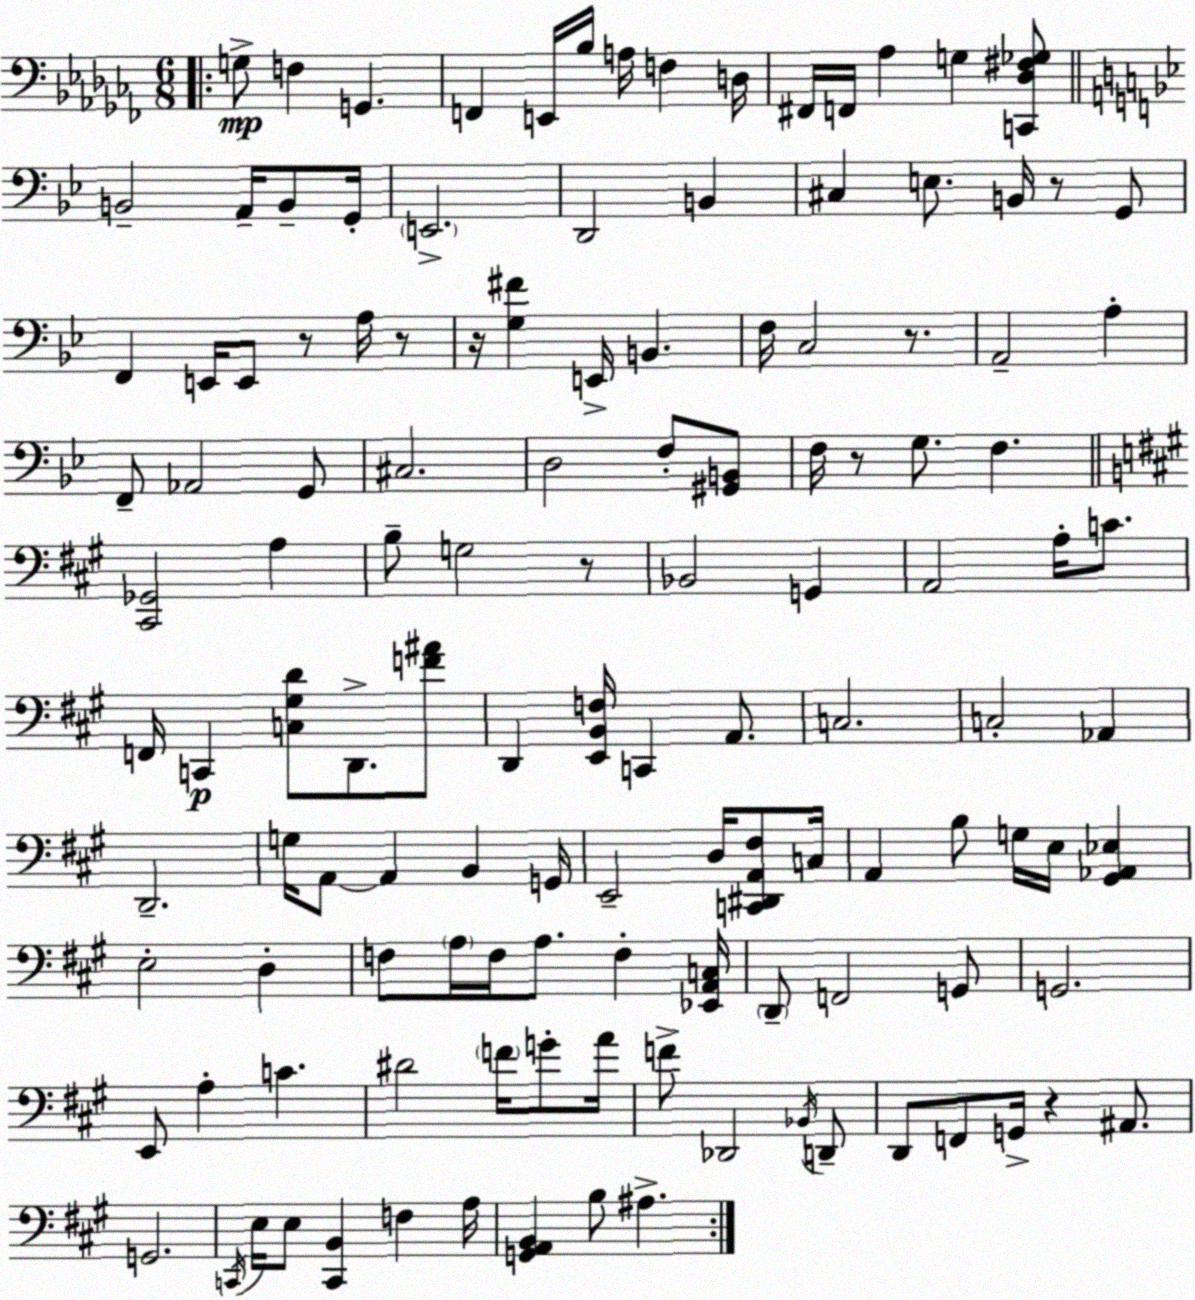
X:1
T:
M:6/8
L:1/8
K:Abm clef=bass
|: !mp!!accent!=G, =F,2 =G,,3 | =F,,2 =E,,/2 B,/2 =A,/2 =F,2 =D,/2 | ^F,,/2 =F,,/2 A,2 =G,2 [=C,,D,^F,_G,] ||
K:Bb clef=bass
!tenuto!=B,,4 !tenuto!A,,/2 !tenuto!=B,, .G,,/2 | !accent!=E,,6 | D,,4 =B,,2 | ^C,2 =E,3/2 =B,,/2 z G,, |
F,,2 =E,,/2 =E,, z A,/2 z | z/2 [G,^F]2 !accent!=E,,/2 =B,,3 | F,/2 C,4 z3/2 | !tenuto!A,,4 .A,2 |
!tenuto!F,, _A,,4 G,, | ^C,6 | D,4 .F, [^G,,=B,,] | F,/2 z G,3/2 F,3 ||
K:A clef=bass
[C,,_G,,]4 A,2 | !tenuto!B, =G,4 z | _B,,4 =G,,2 | A,,4 .A,/2 =C3/2 |
=F,,/2 !p!=C,,2 [=C,G,D] !accent!D,,3/2 [=F^A] | D,,2 [E,,B,,=F,]/2 =C,,2 A,,3/2 | =C,6 | .=C,4 _A,,2 |
!tenuto!D,,6 | =G,/2 A,,- A,,2 B,,2 =G,,/2 | !tenuto!E,,4 D,/2 [=C,,^D,,A,,F,] =C,/2 | A,,2 B, =G,/2 E,/2 [^G,,_A,,_E,]2 |
.E,4 .D,2 | =F, A,/2 =F,/2 A,3/2 .=F,2 [_E,,A,,=C,]/2 | !tenuto!D,, =F,,4 =G,, | =G,,6 |
E,, .A,2 =C3 | ^D4 =F/2 .=G A/2 | !accent!=F _D,,4 {/_B,,/2} !tenuto!=D,, | D,, =F,, !accent!=G,,/2 z2 ^A,,3/2 |
=G,,6 | {/=C,,/2} E,/2 E, [=C,,B,,]2 =F,2 A,/2 | [=G,,A,,B,,]2 B, !accent!^A,3 :|